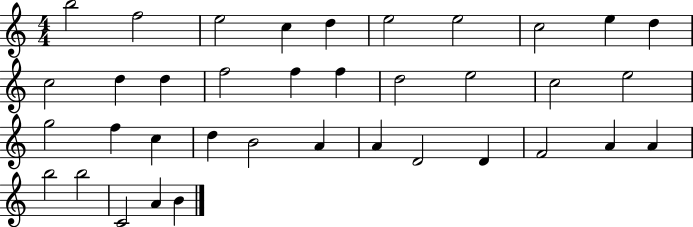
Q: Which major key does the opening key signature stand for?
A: C major